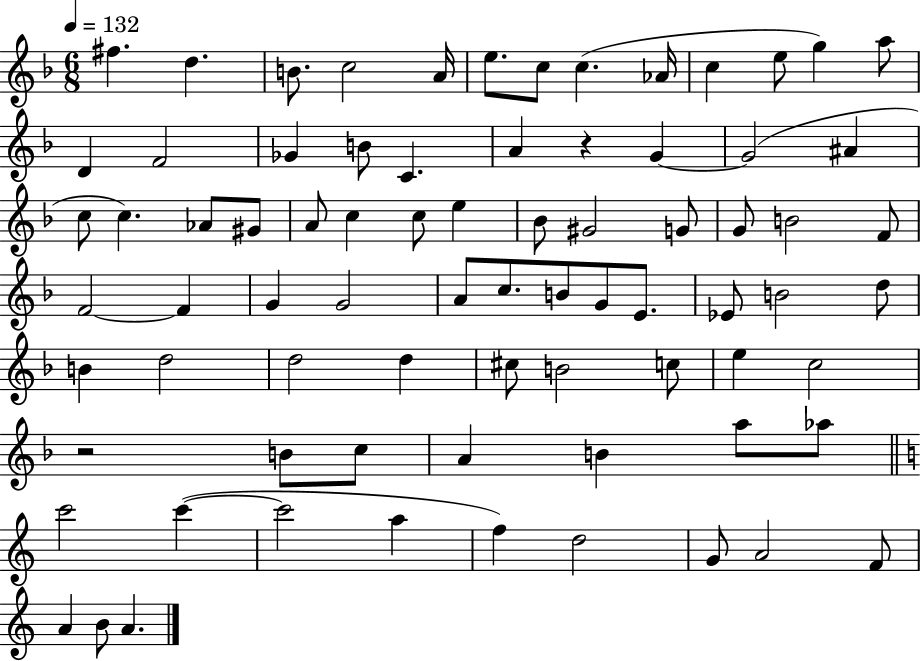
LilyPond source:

{
  \clef treble
  \numericTimeSignature
  \time 6/8
  \key f \major
  \tempo 4 = 132
  fis''4. d''4. | b'8. c''2 a'16 | e''8. c''8 c''4.( aes'16 | c''4 e''8 g''4) a''8 | \break d'4 f'2 | ges'4 b'8 c'4. | a'4 r4 g'4~ | g'2( ais'4 | \break c''8 c''4.) aes'8 gis'8 | a'8 c''4 c''8 e''4 | bes'8 gis'2 g'8 | g'8 b'2 f'8 | \break f'2~ f'4 | g'4 g'2 | a'8 c''8. b'8 g'8 e'8. | ees'8 b'2 d''8 | \break b'4 d''2 | d''2 d''4 | cis''8 b'2 c''8 | e''4 c''2 | \break r2 b'8 c''8 | a'4 b'4 a''8 aes''8 | \bar "||" \break \key c \major c'''2 c'''4~( | c'''2 a''4 | f''4) d''2 | g'8 a'2 f'8 | \break a'4 b'8 a'4. | \bar "|."
}